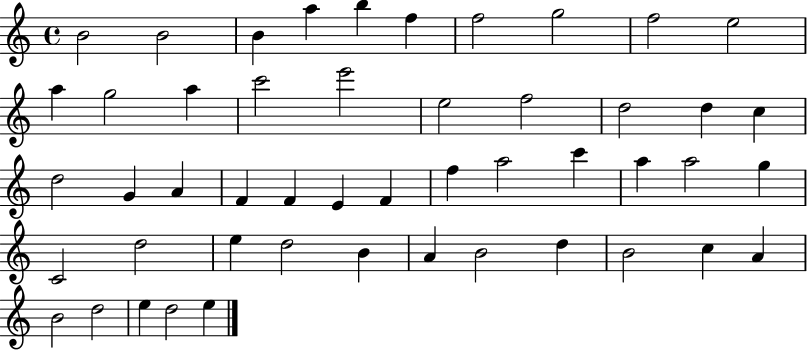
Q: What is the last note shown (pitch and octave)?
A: E5